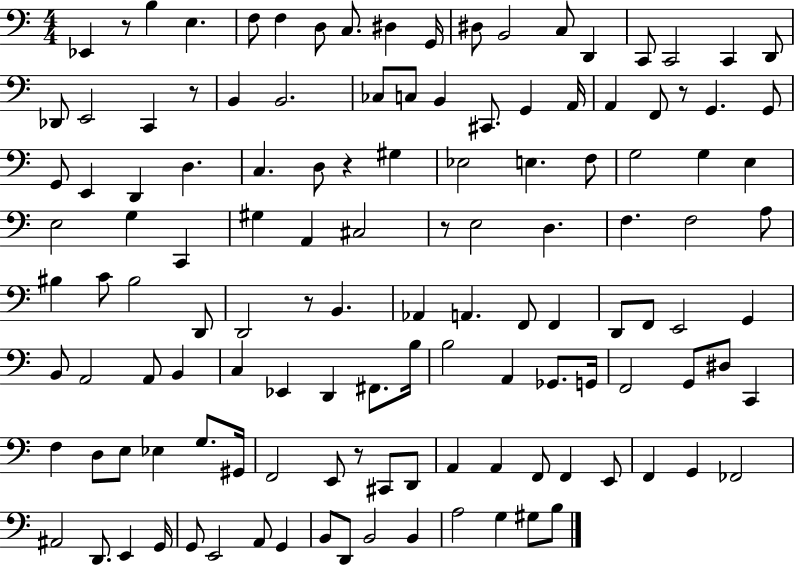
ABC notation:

X:1
T:
M:4/4
L:1/8
K:C clef=bass
_E,,2 z B,2 =E,3 | F, F,2 D, C,3/2 ^D,2 G,,/2 | ^D, B,,4 C, =D,,2 | C,, C,,4 C,,2 D,, |
_D,, E,,4 C,,2 z | B,,2 B,,6 | _C, =C, B,,2 ^C,,3/2 G,,2 A,,/2 | A,,2 F,, z G,,3 G,, |
G,, E,,2 D,,2 D,3 | C,3 D, z2 ^G,2 | _E,4 =E,3 F, | G,4 G,2 E,2 |
E,4 G,2 C,,2 | ^G,2 A,,2 ^C,4 | z E,4 D,3 | F,3 F,4 A, |
^B,2 C ^B,4 D,, | D,,4 z B,,3 | _A,,2 =A,,3 F,, F,,2 | D,, F,, E,,4 G,,2 |
B,, A,,4 A,, B,,2 | C,2 _E,,2 D,,2 ^F,,3/2 B,/2 | B,4 A,,2 _G,,3/2 =G,,/2 | F,,4 G,, ^D, C,,2 |
F,2 D, E, _E,2 G,3/2 ^G,,/2 | F,,4 E,, z ^C,, D,, | A,,2 A,,2 F,, F,,2 E,, | F,,2 G,,2 _F,,4 |
^A,,4 D,,3/2 E,,2 G,,/2 | G,, E,,4 A,, G,,2 | B,, D,, B,,4 B,,2 | A,4 G,2 ^G, B, |]